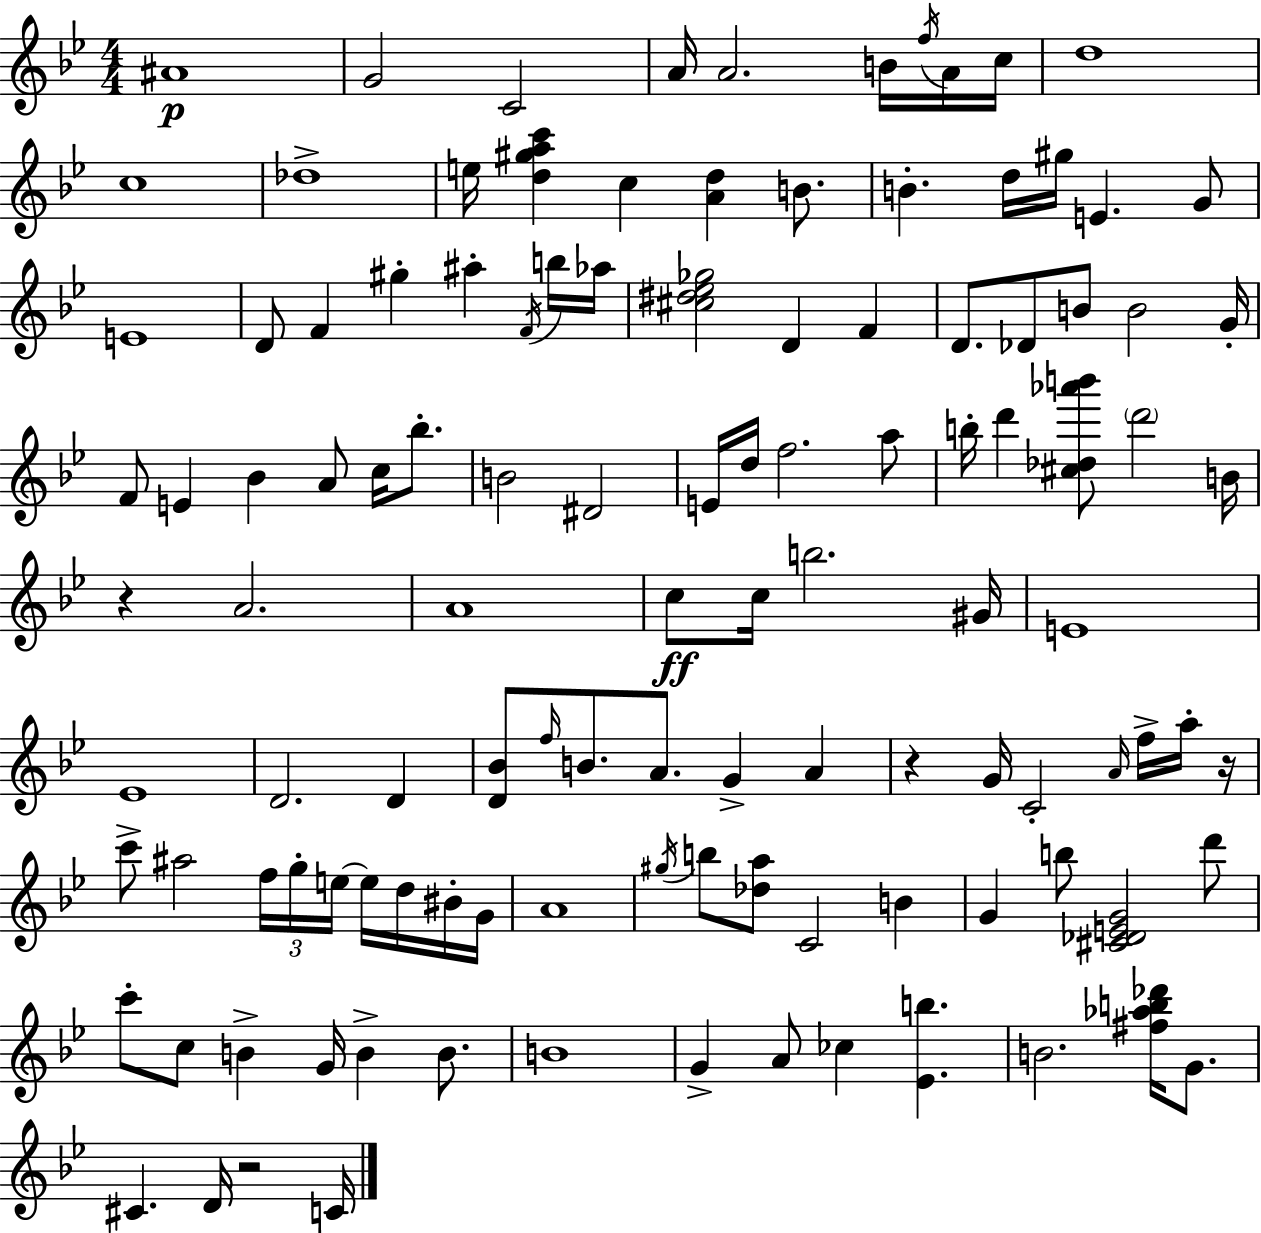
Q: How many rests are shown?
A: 4